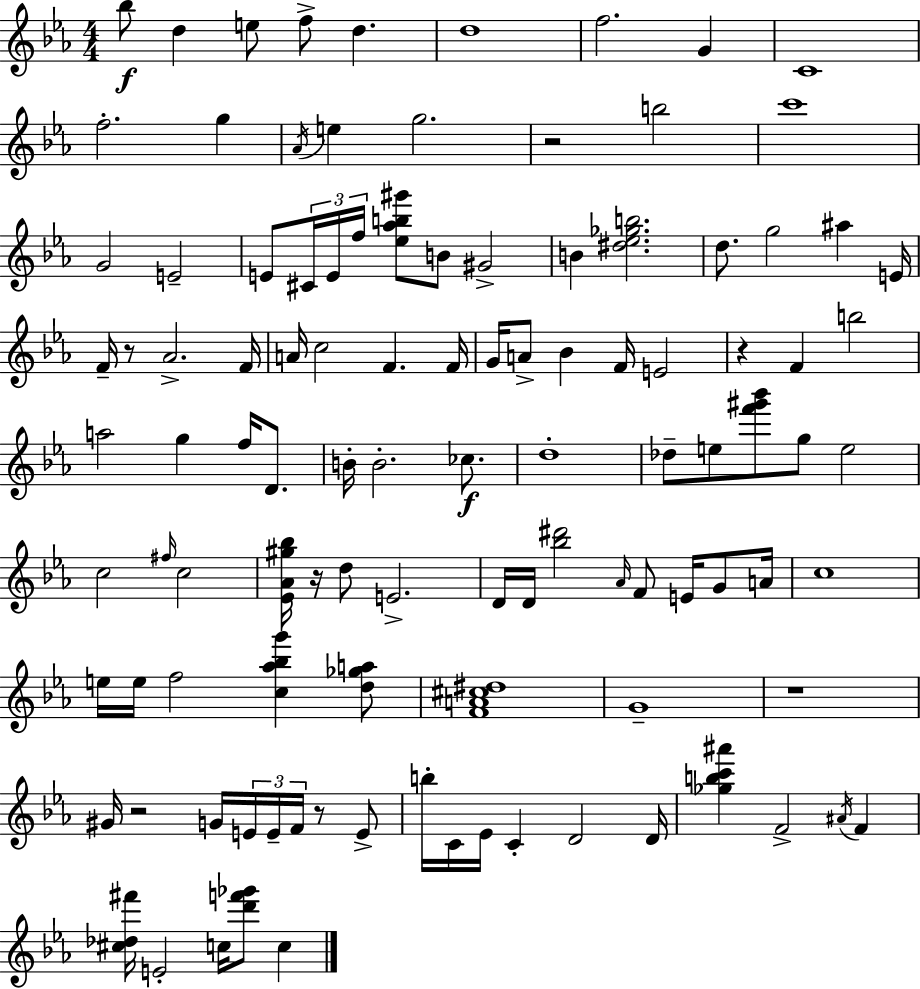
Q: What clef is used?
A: treble